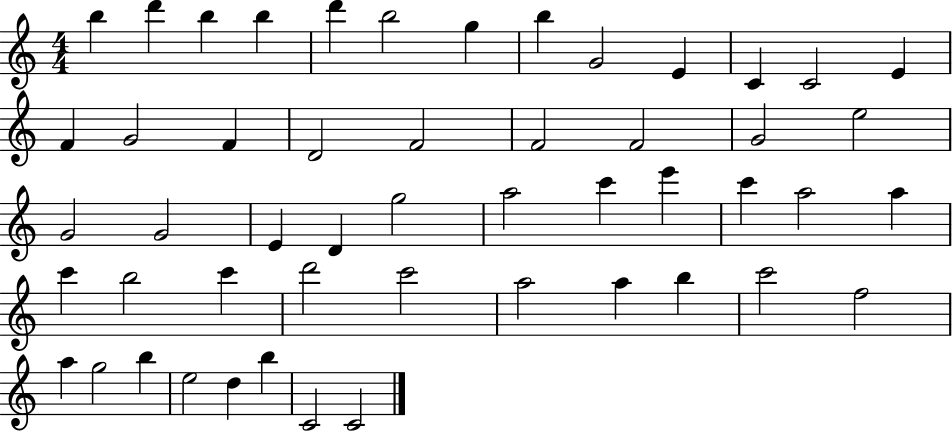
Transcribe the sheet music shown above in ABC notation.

X:1
T:
M:4/4
L:1/8
K:C
b2 d'2 b2 b2 | d'2 b4 g2 | b2 G4 E2 | C2 C4 E2 |
F2 G4 F2 | D4 F4 | F4 F4 | G4 e4 |
G4 G4 | E2 D2 g4 | a4 c'2 e'2 | c'2 a4 a2 |
c'2 b4 c'2 | d'4 c'4 | a4 a2 b2 | c'4 f4 |
a2 g4 b2 | e4 d2 b2 | C4 C4 |]